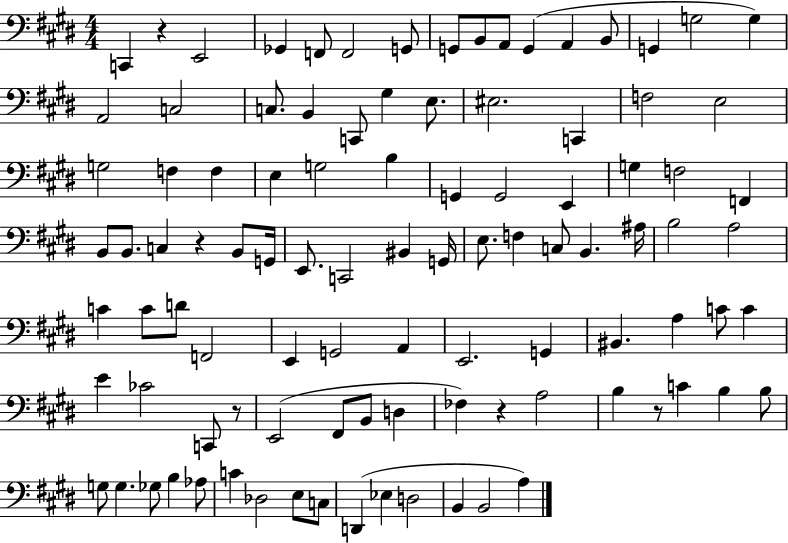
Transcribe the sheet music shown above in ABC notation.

X:1
T:
M:4/4
L:1/8
K:E clef=bass
=C,,2 z2 E,,4 | _G,,2 =F,, =F,,4 =G,, | =G,, B,, A,, (=G,,2 A,,2 B,, | =G,,2 =G,4 =G,2) |
A,,4 =C,4 | =C,3/2 B,,2 =C,, G,2 E,3/2 | ^E,6 =C,,2 | =F,4 E,4 |
=G,4 =F,2 =F,2 | E,2 =G,4 B,2 | =G,,2 =G,,4 E,,2 | =G,2 =F,4 =F,,2 |
B,, B,,3/2 =C,2 z2 B,, =G,,/2 | E,,3/2 =C,,4 ^B,,2 =G,,/2 | E,3/2 =F,2 =C, B,,3 ^A,/2 | B,4 A,4 |
=C2 =C =D =F,,4 | E,,2 =G,,4 A,,2 | E,,6 =G,,2 | ^B,,3 A,2 =C =C2 |
E2 _C4 =C,, z | (E,,4 F,, B,, =D,2 | _F,2) z2 A,4 | B,2 z =C2 B,2 B, |
=G, =G,3 _G, B,2 _A, | =C2 _D,4 E, =C, | (=D,,2 _E,2 =D,4 | B,,2 B,,4 A,2) |]